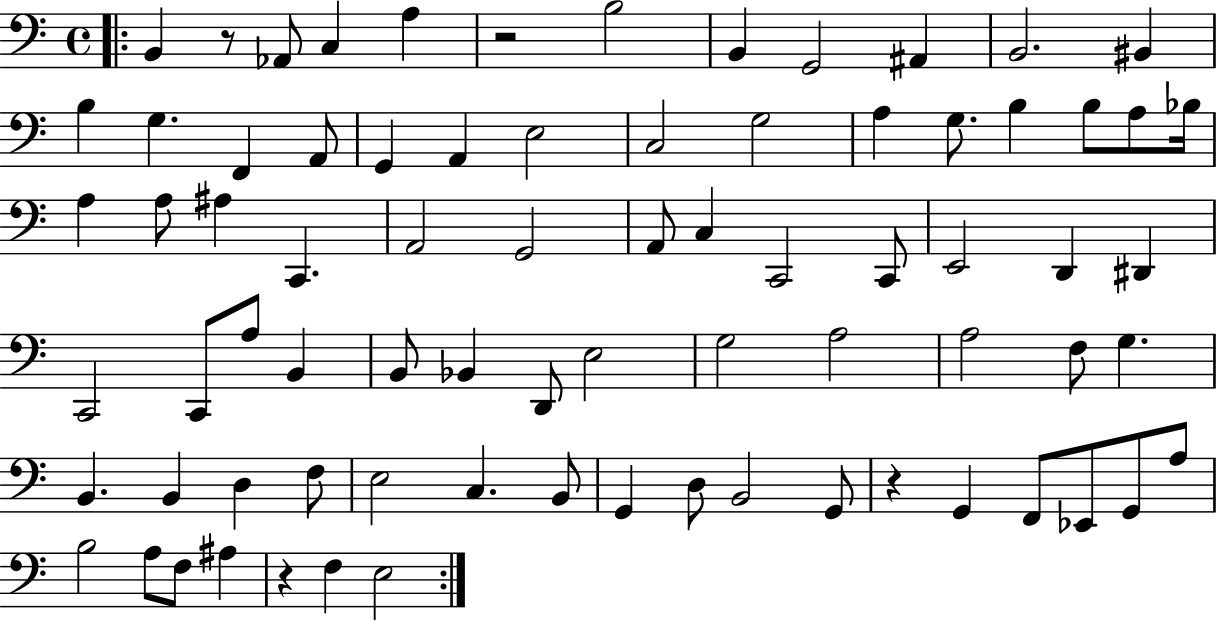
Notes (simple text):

B2/q R/e Ab2/e C3/q A3/q R/h B3/h B2/q G2/h A#2/q B2/h. B#2/q B3/q G3/q. F2/q A2/e G2/q A2/q E3/h C3/h G3/h A3/q G3/e. B3/q B3/e A3/e Bb3/s A3/q A3/e A#3/q C2/q. A2/h G2/h A2/e C3/q C2/h C2/e E2/h D2/q D#2/q C2/h C2/e A3/e B2/q B2/e Bb2/q D2/e E3/h G3/h A3/h A3/h F3/e G3/q. B2/q. B2/q D3/q F3/e E3/h C3/q. B2/e G2/q D3/e B2/h G2/e R/q G2/q F2/e Eb2/e G2/e A3/e B3/h A3/e F3/e A#3/q R/q F3/q E3/h